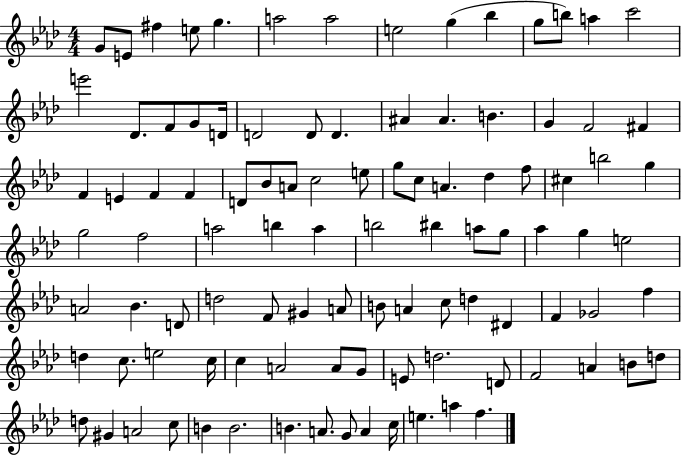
G4/e E4/e F#5/q E5/e G5/q. A5/h A5/h E5/h G5/q Bb5/q G5/e B5/e A5/q C6/h E6/h Db4/e. F4/e G4/e D4/s D4/h D4/e D4/q. A#4/q A#4/q. B4/q. G4/q F4/h F#4/q F4/q E4/q F4/q F4/q D4/e Bb4/e A4/e C5/h E5/e G5/e C5/e A4/q. Db5/q F5/e C#5/q B5/h G5/q G5/h F5/h A5/h B5/q A5/q B5/h B#5/q A5/e G5/e Ab5/q G5/q E5/h A4/h Bb4/q. D4/e D5/h F4/e G#4/q A4/e B4/e A4/q C5/e D5/q D#4/q F4/q Gb4/h F5/q D5/q C5/e. E5/h C5/s C5/q A4/h A4/e G4/e E4/e D5/h. D4/e F4/h A4/q B4/e D5/e D5/e G#4/q A4/h C5/e B4/q B4/h. B4/q. A4/e. G4/e A4/q C5/s E5/q. A5/q F5/q.